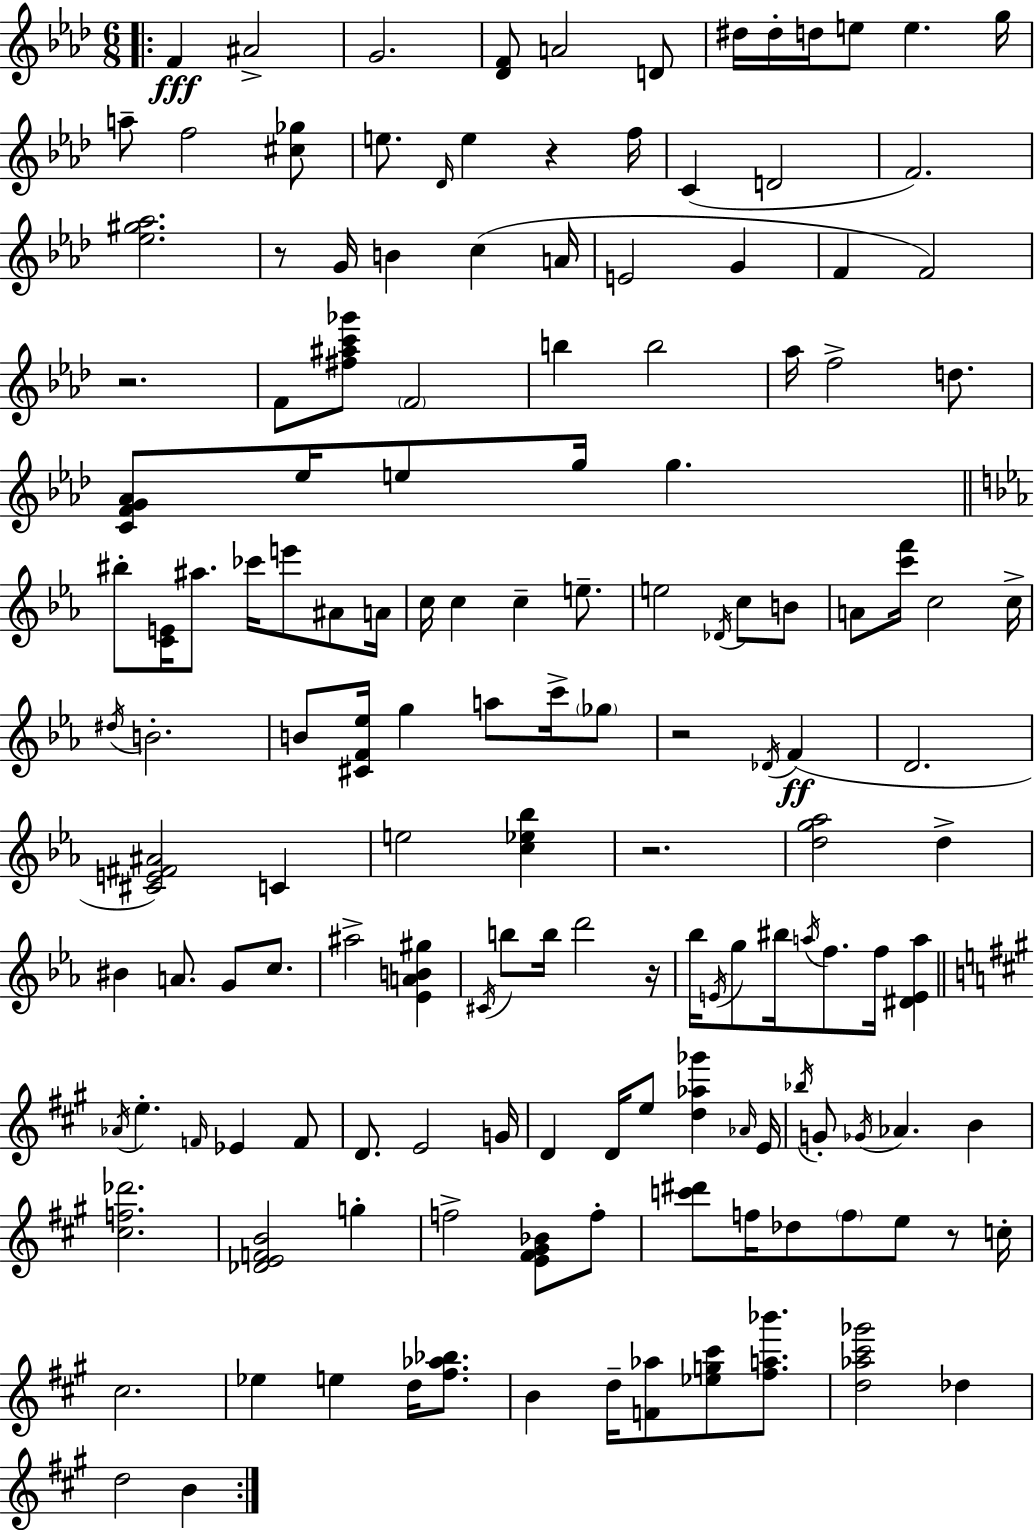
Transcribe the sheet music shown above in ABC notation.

X:1
T:
M:6/8
L:1/8
K:Ab
|: !fff!F2 !accent!^A4 | G6 | [DF] =A4 =D | ^d/2 .^d/2 =d/2 =e =e3 g/2 |
!tenuto!=a f4 [^c_g] | =e3/2 {D/2} =e2 z2 f/2 | (C2 =D4 | F6) |
[e^ga]6 | z G/2 =B2 (c2 =A/2 | =E4 G2 | F2 F4) |
z6 | F [^f^ac'_g'] =F4 | =b2 =b4 | a/2 !accent!f4 =d3/2 |
[CFGA] e/2 =e g/2 g3 ||
K:Eb
.^b [C=E]/2 ^a3/2 _c'/2 =e' ^A =A/2 | c/2 c2 !tenuto!c2 !tenuto!=e3/2 | =e4 {/_D/2} c =B | =A [c'f']/2 c4 !accent!c/2 |
{/^d/2} .=B6 | =B [^CFe]/2 g2 =a !accent!=c'/2 _g | z4 {/_D/2} (!ff!F2 | D6 |
[^C=E^F^A]4) =C2 | =e4 [c_eb]2 | z6 | [dga]4 !accent!d2 |
^B2 =A3/2 G c3/2 | !accent!^a4 [E=A=B^g]2 | {/^C/2} =b =b/2 d'4 z/2 | b/2 {/=E/2} g ^b/2 {/=a/2} f3/2 f/2 [^D=E=a]2 ||
K:A
{/_A/2} .e3 {=F/2} _E2 =F | D3/2 E4 =G/2 | D2 D/2 e [d_a_g']2 {_A/2} E/2 | {/_b/2} .=G {/_G/2} _A3 =B2 |
[c=f_d']6 | [_DE=FB]4 .=g2 | !accent!=f4 [E^FG_B] .=f | [=c'^d'] =f/2 _d =f e z .=c/2 |
c6 | _e2 =e2 d/2 [f_a_b]3/2 | B2 !tenuto!d/2 [=F_a] [_e=gc'] [^f=a_b']3/2 | [d_ac'_g']4 _d2 |
d4 B2 :|